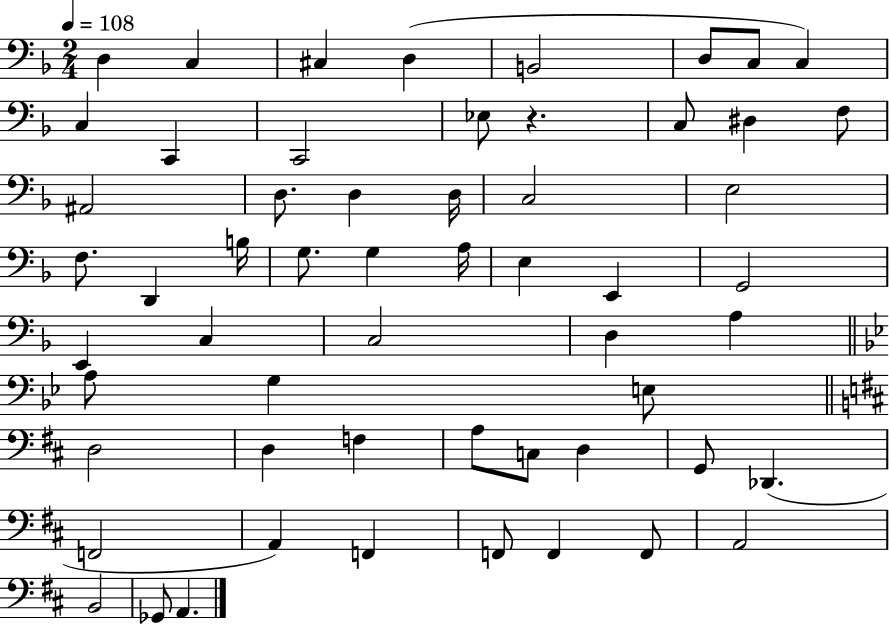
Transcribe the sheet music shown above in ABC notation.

X:1
T:
M:2/4
L:1/8
Q:1/4=108
K:F clef=bass
D,2 C,2 | ^C,2 (D,2 | =B,,4 | D, C, C,2) |
C,2 C,,2 | C,,4 | _E, z3 | C, ^D,2 F, |
^A,,4 | D,3/2 D,2 D,/2 | C,4 | E,4 |
F,3/2 D,,2 =B,/2 | G,3/2 G,2 A,/2 | E,2 E,,2 | G,,4 |
E,,2 C,2 | C,4 | D,2 A,2 ||
K:Bb clef=bass
A, G,2 =E, ||
K:D clef=bass
D,4 | D,2 =F,2 | A, =C, D,2 | G,, (_D,,3 |
=F,,4 | A,,2) =F,,2 | =F,, =F,,2 =F,, | A,,4 |
B,,4 | _G,, A,,3 |]